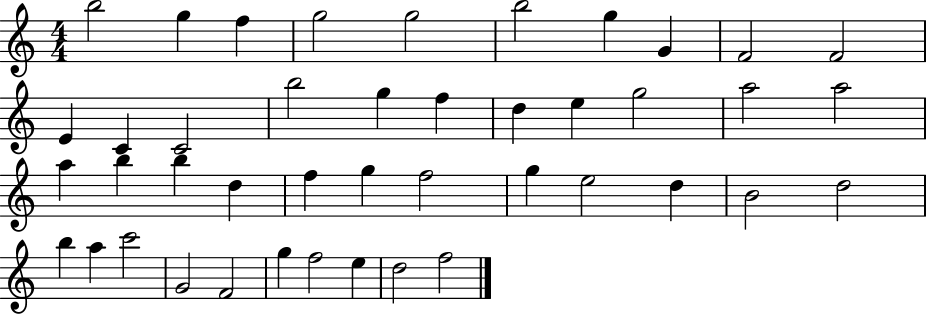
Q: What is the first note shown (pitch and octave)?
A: B5